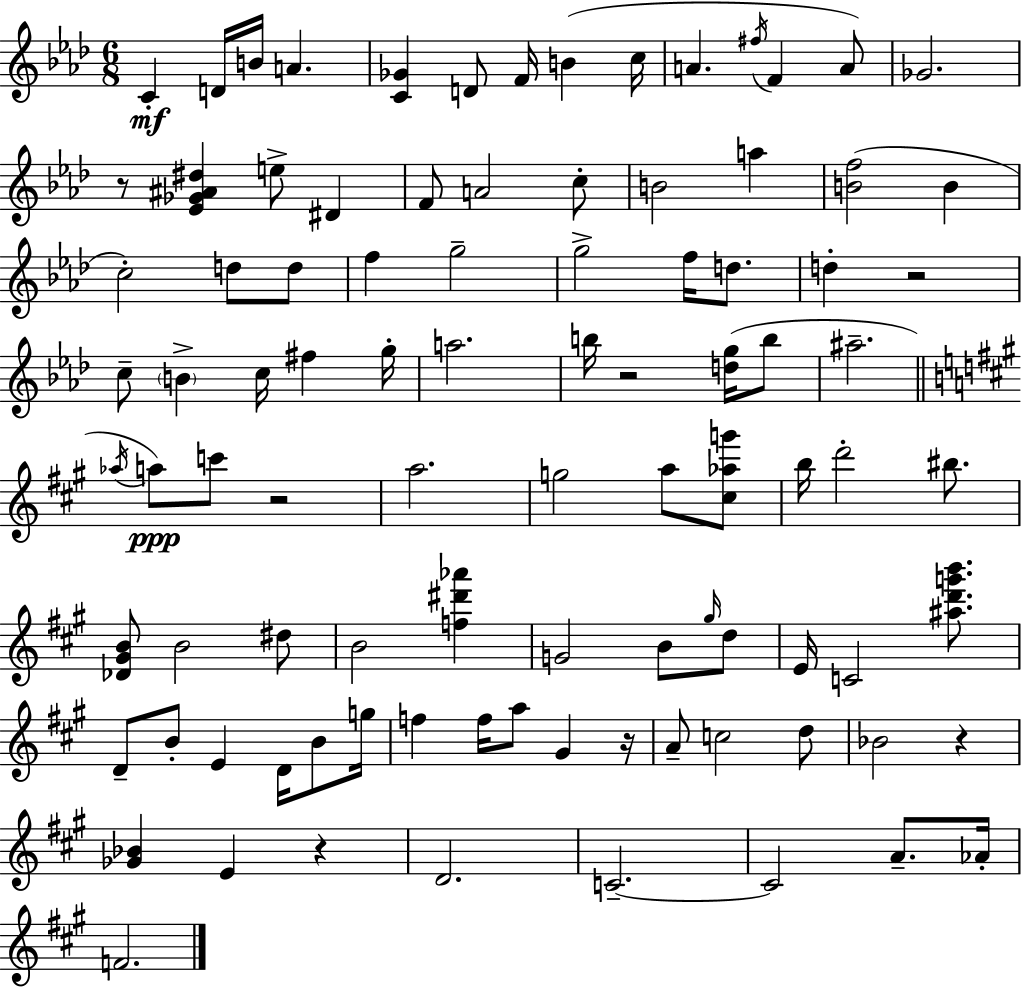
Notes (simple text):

C4/q D4/s B4/s A4/q. [C4,Gb4]/q D4/e F4/s B4/q C5/s A4/q. {F#5/s} F4/q A4/e Gb4/h. R/e [Eb4,Gb4,A#4,D#5]/q E5/e D#4/q F4/e A4/h C5/e B4/h A5/q [B4,F5]/h B4/q C5/h D5/e D5/e F5/q G5/h G5/h F5/s D5/e. D5/q R/h C5/e B4/q C5/s F#5/q G5/s A5/h. B5/s R/h [D5,G5]/s B5/e A#5/h. {Ab5/s} A5/e C6/e R/h A5/h. G5/h A5/e [C#5,Ab5,G6]/e B5/s D6/h B#5/e. [Db4,G#4,B4]/e B4/h D#5/e B4/h [F5,D#6,Ab6]/q G4/h B4/e {G#5/s} D5/e E4/s C4/h [A#5,D6,G6,B6]/e. D4/e B4/e E4/q D4/s B4/e G5/s F5/q F5/s A5/e G#4/q R/s A4/e C5/h D5/e Bb4/h R/q [Gb4,Bb4]/q E4/q R/q D4/h. C4/h. C4/h A4/e. Ab4/s F4/h.